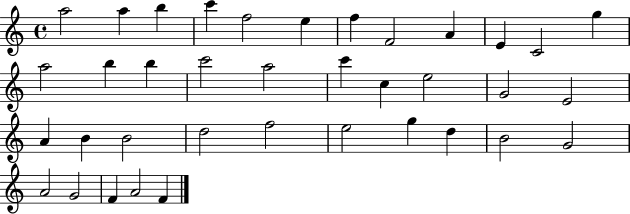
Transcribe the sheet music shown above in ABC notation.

X:1
T:
M:C
L:1/8
K:C
a4 a2 b2 | c'2 f4 e2 | f2 F4 A2 | E2 C4 g2 |
a4 b2 b2 | c'4 a4 | c'2 c2 e4 | G4 E4 |
A2 B2 B4 | d4 f4 | e4 g2 d2 | B4 G4 |
A4 G4 | F2 A4 F2 |]